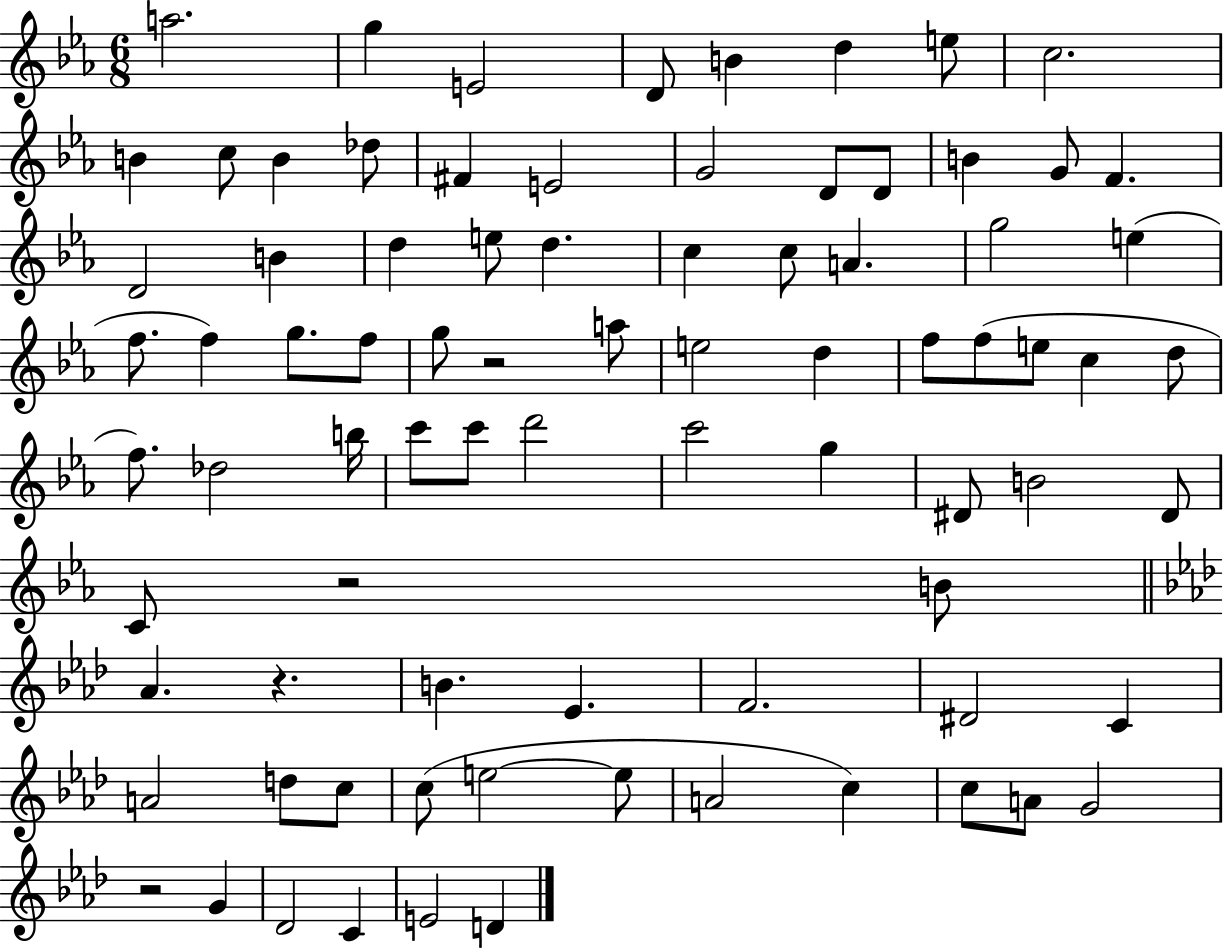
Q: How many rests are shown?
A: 4